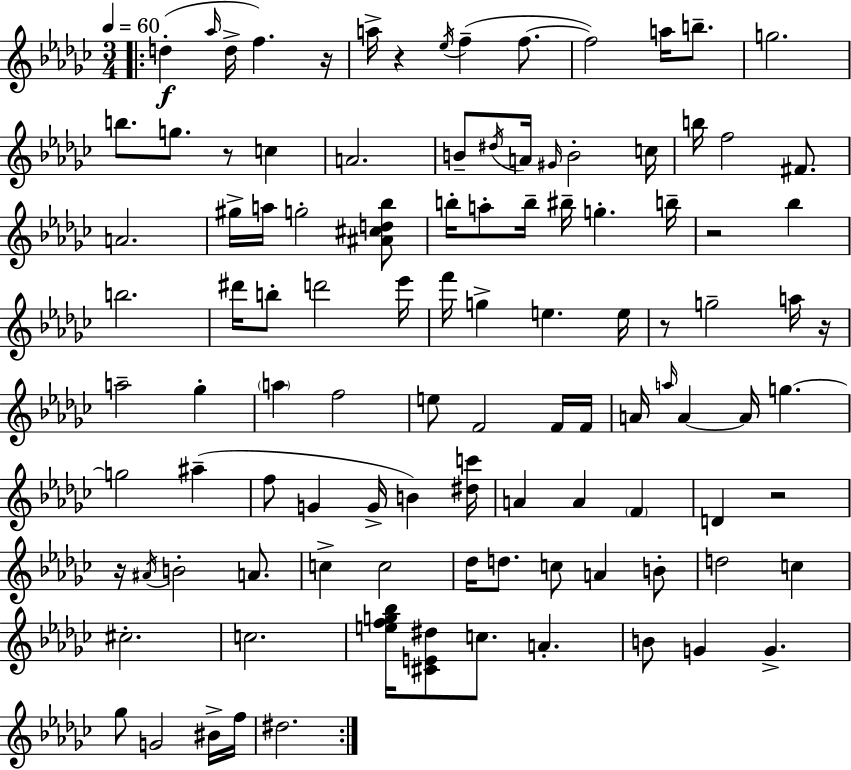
X:1
T:
M:3/4
L:1/8
Q:1/4=60
K:Ebm
|: (!f!.=d2 {a/2} !accent!=d/2 f3) z/2 | !accent!=a/2 z2 {/e/2} (!tenuto!f2 f3/2- | f4) =a/2 !tenuto!=b3/2 | =g6 |
=b3/2 =g3/2 z =c2 | =A6 | !tenuto!=B {/^d/2} =A/2 {^G/2} .=B4 =c/2 | =b/2 f4 ^F3/2 |
=A6 | !accent!^g/2 =a/2 .=g4 [^A^c=db] | .=b/2 .=a !tenuto!=b/2 !tenuto!^b/2 .=g3 !tenuto!=b/2 | z4 b2 |
=b6 | ^d'/2 .=b =d'4 e'/2 | f'/2 !accent!=g2 =e3 =e/2 | z !tenuto!=g4 =a/2 z/2 |
!tenuto!=a4 .g2 | =a2 f4 | =e F4 F/2 F/2 | =A/2 {=a/2} =A2- =A/2 =g3- |
=g4 (!tenuto!^a2 | f =G2 !accent!=G/2 =B2) [^d=c']/2 | =A2 =A2 F2 | =D2 z4 |
z/2 {/^A/2} .=B4 =A3/2 | !accent!=c2 =c4 | d/2 =d3/2 =c =A2 .=B | =d4 =c2 |
.^c6 | =c6 | [=ef=gb]/2 [^C=E^d] =c3/2 .=A3 | =B =G2 !accent!=G3 |
g =G4 !accent!^B/2 f/2 | ^d6 :|